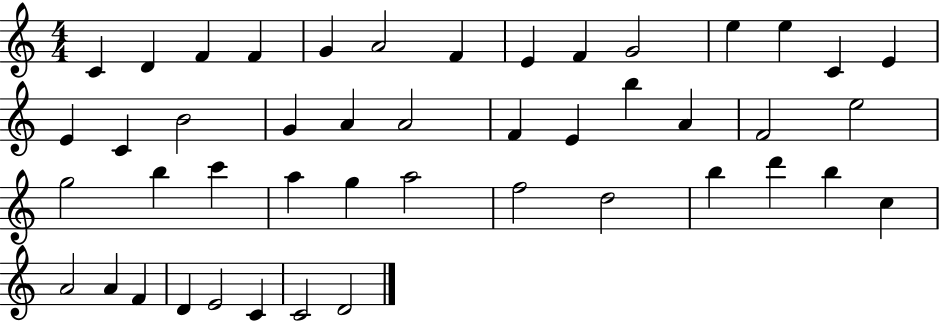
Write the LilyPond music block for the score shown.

{
  \clef treble
  \numericTimeSignature
  \time 4/4
  \key c \major
  c'4 d'4 f'4 f'4 | g'4 a'2 f'4 | e'4 f'4 g'2 | e''4 e''4 c'4 e'4 | \break e'4 c'4 b'2 | g'4 a'4 a'2 | f'4 e'4 b''4 a'4 | f'2 e''2 | \break g''2 b''4 c'''4 | a''4 g''4 a''2 | f''2 d''2 | b''4 d'''4 b''4 c''4 | \break a'2 a'4 f'4 | d'4 e'2 c'4 | c'2 d'2 | \bar "|."
}